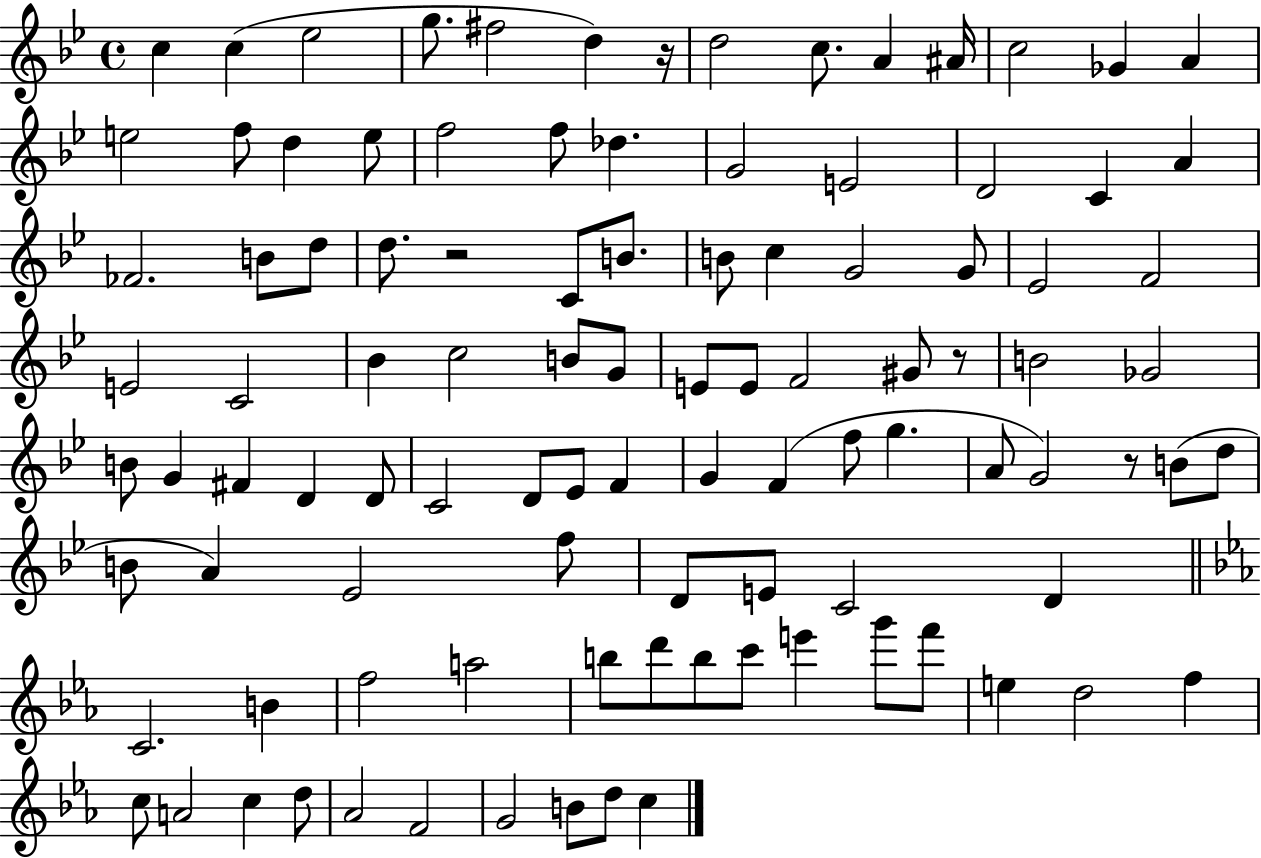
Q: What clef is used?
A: treble